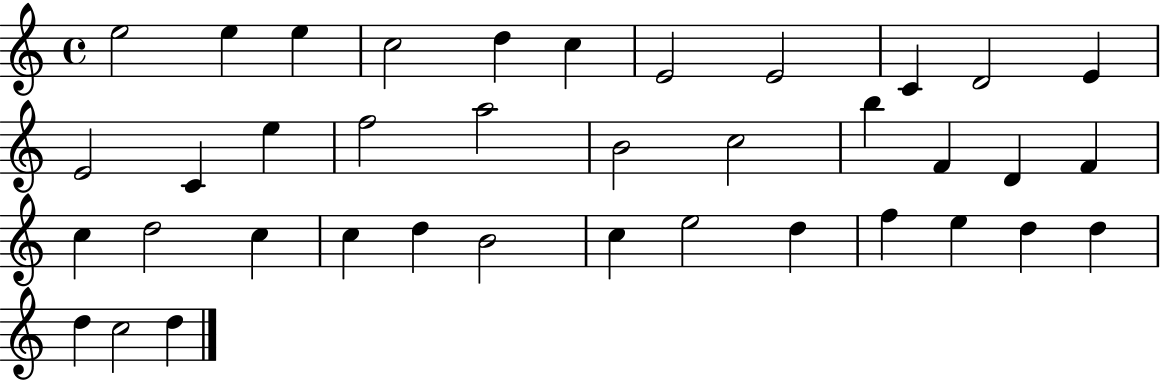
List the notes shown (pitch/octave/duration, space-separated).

E5/h E5/q E5/q C5/h D5/q C5/q E4/h E4/h C4/q D4/h E4/q E4/h C4/q E5/q F5/h A5/h B4/h C5/h B5/q F4/q D4/q F4/q C5/q D5/h C5/q C5/q D5/q B4/h C5/q E5/h D5/q F5/q E5/q D5/q D5/q D5/q C5/h D5/q